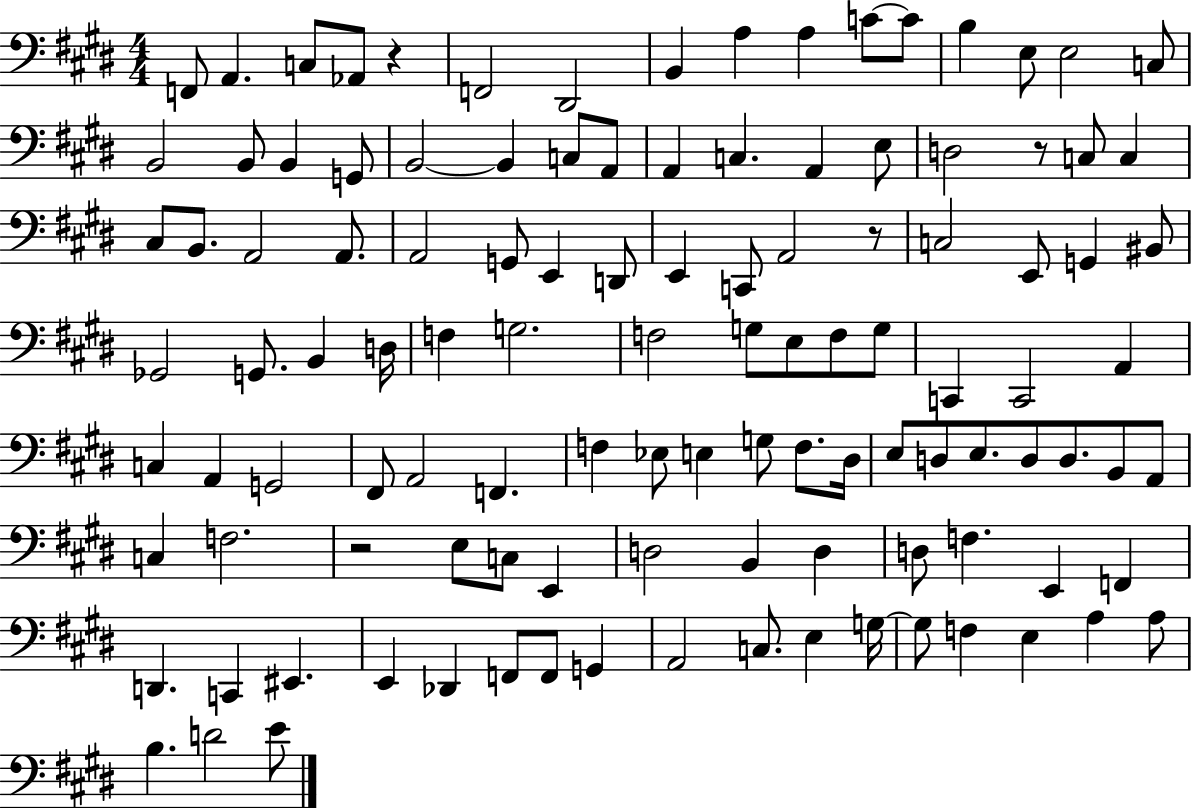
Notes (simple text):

F2/e A2/q. C3/e Ab2/e R/q F2/h D#2/h B2/q A3/q A3/q C4/e C4/e B3/q E3/e E3/h C3/e B2/h B2/e B2/q G2/e B2/h B2/q C3/e A2/e A2/q C3/q. A2/q E3/e D3/h R/e C3/e C3/q C#3/e B2/e. A2/h A2/e. A2/h G2/e E2/q D2/e E2/q C2/e A2/h R/e C3/h E2/e G2/q B#2/e Gb2/h G2/e. B2/q D3/s F3/q G3/h. F3/h G3/e E3/e F3/e G3/e C2/q C2/h A2/q C3/q A2/q G2/h F#2/e A2/h F2/q. F3/q Eb3/e E3/q G3/e F3/e. D#3/s E3/e D3/e E3/e. D3/e D3/e. B2/e A2/e C3/q F3/h. R/h E3/e C3/e E2/q D3/h B2/q D3/q D3/e F3/q. E2/q F2/q D2/q. C2/q E#2/q. E2/q Db2/q F2/e F2/e G2/q A2/h C3/e. E3/q G3/s G3/e F3/q E3/q A3/q A3/e B3/q. D4/h E4/e